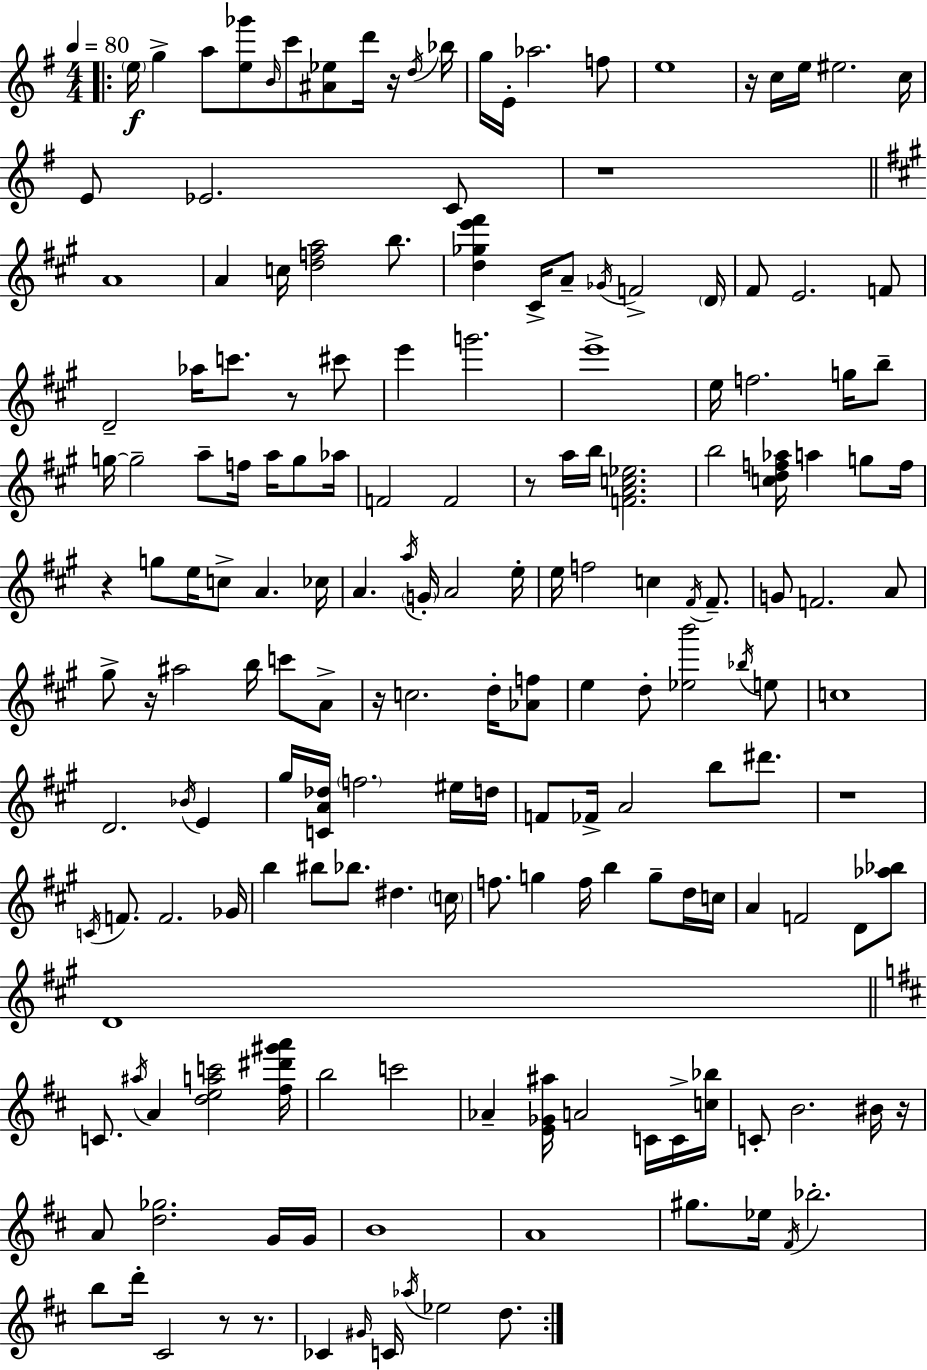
E5/s G5/q A5/e [E5,Gb6]/e {B4/s} C6/e [A#4,Eb5]/e D6/s R/s {D5/s} Bb5/s G5/s E4/s Ab5/h. F5/e E5/w R/s C5/s E5/s E#5/h. C5/s E4/e Eb4/h. C4/e R/w A4/w A4/q C5/s [D5,F5,A5]/h B5/e. [D5,Gb5,E6,F#6]/q C#4/s A4/e {Gb4/s} F4/h D4/s F#4/e E4/h. F4/e D4/h Ab5/s C6/e. R/e C#6/e E6/q G6/h. E6/w E5/s F5/h. G5/s B5/e G5/s G5/h A5/e F5/s A5/s G5/e Ab5/s F4/h F4/h R/e A5/s B5/s [F4,A4,C5,Eb5]/h. B5/h [C5,D5,F5,Ab5]/s A5/q G5/e F5/s R/q G5/e E5/s C5/e A4/q. Cb5/s A4/q. {A5/s} G4/s A4/h E5/s E5/s F5/h C5/q {F#4/s} F#4/e. G4/e F4/h. A4/e G#5/e R/s A#5/h B5/s C6/e A4/e R/s C5/h. D5/s [Ab4,F5]/e E5/q D5/e [Eb5,B6]/h {Bb5/s} E5/e C5/w D4/h. {Bb4/s} E4/q G#5/s [C4,A4,Db5]/s F5/h. E#5/s D5/s F4/e Fb4/s A4/h B5/e D#6/e. R/w {C4/s} F4/e. F4/h. Gb4/s B5/q B#5/e Bb5/e. D#5/q. C5/s F5/e. G5/q F5/s B5/q G5/e D5/s C5/s A4/q F4/h D4/e [Ab5,Bb5]/e D4/w C4/e. {A#5/s} A4/q [D5,E5,A5,C6]/h [F#5,D#6,G#6,A6]/s B5/h C6/h Ab4/q [E4,Gb4,A#5]/s A4/h C4/s C4/s [C5,Bb5]/s C4/e B4/h. B#4/s R/s A4/e [D5,Gb5]/h. G4/s G4/s B4/w A4/w G#5/e. Eb5/s {F#4/s} Bb5/h. B5/e D6/s C#4/h R/e R/e. Cb4/q {G#4/s} C4/s {Ab5/s} Eb5/h D5/e.